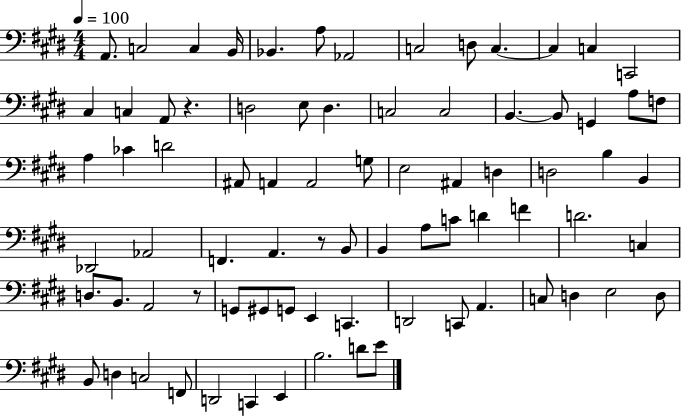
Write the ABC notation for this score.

X:1
T:
M:4/4
L:1/8
Q:1/4=100
K:E clef=bass
A,,3/2 =C,4 =C,2 B,,/2 | _B,,3 A, _A,,4 | =C,4 =D, =C,3- | =C,2 =C,2 =C,,4 |
C,2 =C,2 A,, z3 | =D,4 E, =D,3 | =C,4 =C,4 | B,,3- B,, =G,,2 A, =F, |
A,2 _C2 =D4 | ^A,, =A,,2 =A,,4 =G, | E,4 ^A,,2 =D,2 | =D,4 B,2 B,,2 |
_D,,4 _A,,4 | =F,,3 A,,3 z B,, | B,,2 A, =C =D2 =F2 | =D6 =C,2 |
=D,3/2 B,,3/2 A,,4 z | =G,, ^G,, =G,, E,,2 =C,,3 | =D,,4 =C,, A,,3 | =C, =D,2 E,4 =D, |
B,, =D,2 =C,4 =F,, | =D,,4 =C,,2 E,,2 | B,6 =D E |]